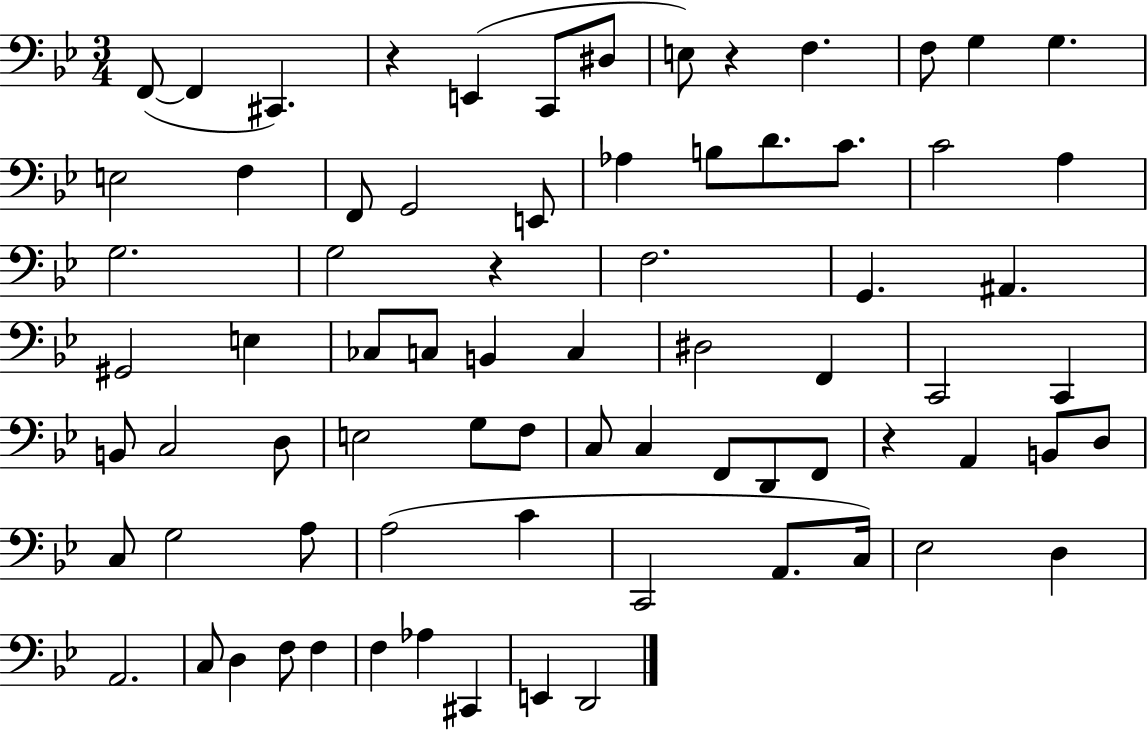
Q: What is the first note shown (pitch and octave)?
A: F2